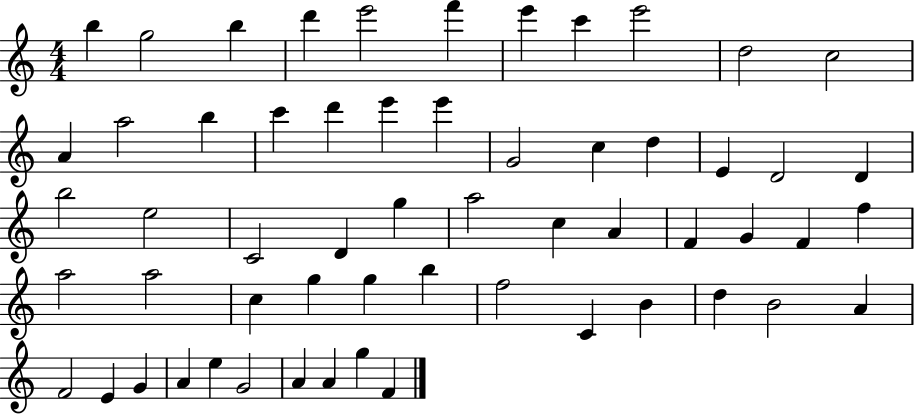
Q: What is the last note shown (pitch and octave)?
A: F4